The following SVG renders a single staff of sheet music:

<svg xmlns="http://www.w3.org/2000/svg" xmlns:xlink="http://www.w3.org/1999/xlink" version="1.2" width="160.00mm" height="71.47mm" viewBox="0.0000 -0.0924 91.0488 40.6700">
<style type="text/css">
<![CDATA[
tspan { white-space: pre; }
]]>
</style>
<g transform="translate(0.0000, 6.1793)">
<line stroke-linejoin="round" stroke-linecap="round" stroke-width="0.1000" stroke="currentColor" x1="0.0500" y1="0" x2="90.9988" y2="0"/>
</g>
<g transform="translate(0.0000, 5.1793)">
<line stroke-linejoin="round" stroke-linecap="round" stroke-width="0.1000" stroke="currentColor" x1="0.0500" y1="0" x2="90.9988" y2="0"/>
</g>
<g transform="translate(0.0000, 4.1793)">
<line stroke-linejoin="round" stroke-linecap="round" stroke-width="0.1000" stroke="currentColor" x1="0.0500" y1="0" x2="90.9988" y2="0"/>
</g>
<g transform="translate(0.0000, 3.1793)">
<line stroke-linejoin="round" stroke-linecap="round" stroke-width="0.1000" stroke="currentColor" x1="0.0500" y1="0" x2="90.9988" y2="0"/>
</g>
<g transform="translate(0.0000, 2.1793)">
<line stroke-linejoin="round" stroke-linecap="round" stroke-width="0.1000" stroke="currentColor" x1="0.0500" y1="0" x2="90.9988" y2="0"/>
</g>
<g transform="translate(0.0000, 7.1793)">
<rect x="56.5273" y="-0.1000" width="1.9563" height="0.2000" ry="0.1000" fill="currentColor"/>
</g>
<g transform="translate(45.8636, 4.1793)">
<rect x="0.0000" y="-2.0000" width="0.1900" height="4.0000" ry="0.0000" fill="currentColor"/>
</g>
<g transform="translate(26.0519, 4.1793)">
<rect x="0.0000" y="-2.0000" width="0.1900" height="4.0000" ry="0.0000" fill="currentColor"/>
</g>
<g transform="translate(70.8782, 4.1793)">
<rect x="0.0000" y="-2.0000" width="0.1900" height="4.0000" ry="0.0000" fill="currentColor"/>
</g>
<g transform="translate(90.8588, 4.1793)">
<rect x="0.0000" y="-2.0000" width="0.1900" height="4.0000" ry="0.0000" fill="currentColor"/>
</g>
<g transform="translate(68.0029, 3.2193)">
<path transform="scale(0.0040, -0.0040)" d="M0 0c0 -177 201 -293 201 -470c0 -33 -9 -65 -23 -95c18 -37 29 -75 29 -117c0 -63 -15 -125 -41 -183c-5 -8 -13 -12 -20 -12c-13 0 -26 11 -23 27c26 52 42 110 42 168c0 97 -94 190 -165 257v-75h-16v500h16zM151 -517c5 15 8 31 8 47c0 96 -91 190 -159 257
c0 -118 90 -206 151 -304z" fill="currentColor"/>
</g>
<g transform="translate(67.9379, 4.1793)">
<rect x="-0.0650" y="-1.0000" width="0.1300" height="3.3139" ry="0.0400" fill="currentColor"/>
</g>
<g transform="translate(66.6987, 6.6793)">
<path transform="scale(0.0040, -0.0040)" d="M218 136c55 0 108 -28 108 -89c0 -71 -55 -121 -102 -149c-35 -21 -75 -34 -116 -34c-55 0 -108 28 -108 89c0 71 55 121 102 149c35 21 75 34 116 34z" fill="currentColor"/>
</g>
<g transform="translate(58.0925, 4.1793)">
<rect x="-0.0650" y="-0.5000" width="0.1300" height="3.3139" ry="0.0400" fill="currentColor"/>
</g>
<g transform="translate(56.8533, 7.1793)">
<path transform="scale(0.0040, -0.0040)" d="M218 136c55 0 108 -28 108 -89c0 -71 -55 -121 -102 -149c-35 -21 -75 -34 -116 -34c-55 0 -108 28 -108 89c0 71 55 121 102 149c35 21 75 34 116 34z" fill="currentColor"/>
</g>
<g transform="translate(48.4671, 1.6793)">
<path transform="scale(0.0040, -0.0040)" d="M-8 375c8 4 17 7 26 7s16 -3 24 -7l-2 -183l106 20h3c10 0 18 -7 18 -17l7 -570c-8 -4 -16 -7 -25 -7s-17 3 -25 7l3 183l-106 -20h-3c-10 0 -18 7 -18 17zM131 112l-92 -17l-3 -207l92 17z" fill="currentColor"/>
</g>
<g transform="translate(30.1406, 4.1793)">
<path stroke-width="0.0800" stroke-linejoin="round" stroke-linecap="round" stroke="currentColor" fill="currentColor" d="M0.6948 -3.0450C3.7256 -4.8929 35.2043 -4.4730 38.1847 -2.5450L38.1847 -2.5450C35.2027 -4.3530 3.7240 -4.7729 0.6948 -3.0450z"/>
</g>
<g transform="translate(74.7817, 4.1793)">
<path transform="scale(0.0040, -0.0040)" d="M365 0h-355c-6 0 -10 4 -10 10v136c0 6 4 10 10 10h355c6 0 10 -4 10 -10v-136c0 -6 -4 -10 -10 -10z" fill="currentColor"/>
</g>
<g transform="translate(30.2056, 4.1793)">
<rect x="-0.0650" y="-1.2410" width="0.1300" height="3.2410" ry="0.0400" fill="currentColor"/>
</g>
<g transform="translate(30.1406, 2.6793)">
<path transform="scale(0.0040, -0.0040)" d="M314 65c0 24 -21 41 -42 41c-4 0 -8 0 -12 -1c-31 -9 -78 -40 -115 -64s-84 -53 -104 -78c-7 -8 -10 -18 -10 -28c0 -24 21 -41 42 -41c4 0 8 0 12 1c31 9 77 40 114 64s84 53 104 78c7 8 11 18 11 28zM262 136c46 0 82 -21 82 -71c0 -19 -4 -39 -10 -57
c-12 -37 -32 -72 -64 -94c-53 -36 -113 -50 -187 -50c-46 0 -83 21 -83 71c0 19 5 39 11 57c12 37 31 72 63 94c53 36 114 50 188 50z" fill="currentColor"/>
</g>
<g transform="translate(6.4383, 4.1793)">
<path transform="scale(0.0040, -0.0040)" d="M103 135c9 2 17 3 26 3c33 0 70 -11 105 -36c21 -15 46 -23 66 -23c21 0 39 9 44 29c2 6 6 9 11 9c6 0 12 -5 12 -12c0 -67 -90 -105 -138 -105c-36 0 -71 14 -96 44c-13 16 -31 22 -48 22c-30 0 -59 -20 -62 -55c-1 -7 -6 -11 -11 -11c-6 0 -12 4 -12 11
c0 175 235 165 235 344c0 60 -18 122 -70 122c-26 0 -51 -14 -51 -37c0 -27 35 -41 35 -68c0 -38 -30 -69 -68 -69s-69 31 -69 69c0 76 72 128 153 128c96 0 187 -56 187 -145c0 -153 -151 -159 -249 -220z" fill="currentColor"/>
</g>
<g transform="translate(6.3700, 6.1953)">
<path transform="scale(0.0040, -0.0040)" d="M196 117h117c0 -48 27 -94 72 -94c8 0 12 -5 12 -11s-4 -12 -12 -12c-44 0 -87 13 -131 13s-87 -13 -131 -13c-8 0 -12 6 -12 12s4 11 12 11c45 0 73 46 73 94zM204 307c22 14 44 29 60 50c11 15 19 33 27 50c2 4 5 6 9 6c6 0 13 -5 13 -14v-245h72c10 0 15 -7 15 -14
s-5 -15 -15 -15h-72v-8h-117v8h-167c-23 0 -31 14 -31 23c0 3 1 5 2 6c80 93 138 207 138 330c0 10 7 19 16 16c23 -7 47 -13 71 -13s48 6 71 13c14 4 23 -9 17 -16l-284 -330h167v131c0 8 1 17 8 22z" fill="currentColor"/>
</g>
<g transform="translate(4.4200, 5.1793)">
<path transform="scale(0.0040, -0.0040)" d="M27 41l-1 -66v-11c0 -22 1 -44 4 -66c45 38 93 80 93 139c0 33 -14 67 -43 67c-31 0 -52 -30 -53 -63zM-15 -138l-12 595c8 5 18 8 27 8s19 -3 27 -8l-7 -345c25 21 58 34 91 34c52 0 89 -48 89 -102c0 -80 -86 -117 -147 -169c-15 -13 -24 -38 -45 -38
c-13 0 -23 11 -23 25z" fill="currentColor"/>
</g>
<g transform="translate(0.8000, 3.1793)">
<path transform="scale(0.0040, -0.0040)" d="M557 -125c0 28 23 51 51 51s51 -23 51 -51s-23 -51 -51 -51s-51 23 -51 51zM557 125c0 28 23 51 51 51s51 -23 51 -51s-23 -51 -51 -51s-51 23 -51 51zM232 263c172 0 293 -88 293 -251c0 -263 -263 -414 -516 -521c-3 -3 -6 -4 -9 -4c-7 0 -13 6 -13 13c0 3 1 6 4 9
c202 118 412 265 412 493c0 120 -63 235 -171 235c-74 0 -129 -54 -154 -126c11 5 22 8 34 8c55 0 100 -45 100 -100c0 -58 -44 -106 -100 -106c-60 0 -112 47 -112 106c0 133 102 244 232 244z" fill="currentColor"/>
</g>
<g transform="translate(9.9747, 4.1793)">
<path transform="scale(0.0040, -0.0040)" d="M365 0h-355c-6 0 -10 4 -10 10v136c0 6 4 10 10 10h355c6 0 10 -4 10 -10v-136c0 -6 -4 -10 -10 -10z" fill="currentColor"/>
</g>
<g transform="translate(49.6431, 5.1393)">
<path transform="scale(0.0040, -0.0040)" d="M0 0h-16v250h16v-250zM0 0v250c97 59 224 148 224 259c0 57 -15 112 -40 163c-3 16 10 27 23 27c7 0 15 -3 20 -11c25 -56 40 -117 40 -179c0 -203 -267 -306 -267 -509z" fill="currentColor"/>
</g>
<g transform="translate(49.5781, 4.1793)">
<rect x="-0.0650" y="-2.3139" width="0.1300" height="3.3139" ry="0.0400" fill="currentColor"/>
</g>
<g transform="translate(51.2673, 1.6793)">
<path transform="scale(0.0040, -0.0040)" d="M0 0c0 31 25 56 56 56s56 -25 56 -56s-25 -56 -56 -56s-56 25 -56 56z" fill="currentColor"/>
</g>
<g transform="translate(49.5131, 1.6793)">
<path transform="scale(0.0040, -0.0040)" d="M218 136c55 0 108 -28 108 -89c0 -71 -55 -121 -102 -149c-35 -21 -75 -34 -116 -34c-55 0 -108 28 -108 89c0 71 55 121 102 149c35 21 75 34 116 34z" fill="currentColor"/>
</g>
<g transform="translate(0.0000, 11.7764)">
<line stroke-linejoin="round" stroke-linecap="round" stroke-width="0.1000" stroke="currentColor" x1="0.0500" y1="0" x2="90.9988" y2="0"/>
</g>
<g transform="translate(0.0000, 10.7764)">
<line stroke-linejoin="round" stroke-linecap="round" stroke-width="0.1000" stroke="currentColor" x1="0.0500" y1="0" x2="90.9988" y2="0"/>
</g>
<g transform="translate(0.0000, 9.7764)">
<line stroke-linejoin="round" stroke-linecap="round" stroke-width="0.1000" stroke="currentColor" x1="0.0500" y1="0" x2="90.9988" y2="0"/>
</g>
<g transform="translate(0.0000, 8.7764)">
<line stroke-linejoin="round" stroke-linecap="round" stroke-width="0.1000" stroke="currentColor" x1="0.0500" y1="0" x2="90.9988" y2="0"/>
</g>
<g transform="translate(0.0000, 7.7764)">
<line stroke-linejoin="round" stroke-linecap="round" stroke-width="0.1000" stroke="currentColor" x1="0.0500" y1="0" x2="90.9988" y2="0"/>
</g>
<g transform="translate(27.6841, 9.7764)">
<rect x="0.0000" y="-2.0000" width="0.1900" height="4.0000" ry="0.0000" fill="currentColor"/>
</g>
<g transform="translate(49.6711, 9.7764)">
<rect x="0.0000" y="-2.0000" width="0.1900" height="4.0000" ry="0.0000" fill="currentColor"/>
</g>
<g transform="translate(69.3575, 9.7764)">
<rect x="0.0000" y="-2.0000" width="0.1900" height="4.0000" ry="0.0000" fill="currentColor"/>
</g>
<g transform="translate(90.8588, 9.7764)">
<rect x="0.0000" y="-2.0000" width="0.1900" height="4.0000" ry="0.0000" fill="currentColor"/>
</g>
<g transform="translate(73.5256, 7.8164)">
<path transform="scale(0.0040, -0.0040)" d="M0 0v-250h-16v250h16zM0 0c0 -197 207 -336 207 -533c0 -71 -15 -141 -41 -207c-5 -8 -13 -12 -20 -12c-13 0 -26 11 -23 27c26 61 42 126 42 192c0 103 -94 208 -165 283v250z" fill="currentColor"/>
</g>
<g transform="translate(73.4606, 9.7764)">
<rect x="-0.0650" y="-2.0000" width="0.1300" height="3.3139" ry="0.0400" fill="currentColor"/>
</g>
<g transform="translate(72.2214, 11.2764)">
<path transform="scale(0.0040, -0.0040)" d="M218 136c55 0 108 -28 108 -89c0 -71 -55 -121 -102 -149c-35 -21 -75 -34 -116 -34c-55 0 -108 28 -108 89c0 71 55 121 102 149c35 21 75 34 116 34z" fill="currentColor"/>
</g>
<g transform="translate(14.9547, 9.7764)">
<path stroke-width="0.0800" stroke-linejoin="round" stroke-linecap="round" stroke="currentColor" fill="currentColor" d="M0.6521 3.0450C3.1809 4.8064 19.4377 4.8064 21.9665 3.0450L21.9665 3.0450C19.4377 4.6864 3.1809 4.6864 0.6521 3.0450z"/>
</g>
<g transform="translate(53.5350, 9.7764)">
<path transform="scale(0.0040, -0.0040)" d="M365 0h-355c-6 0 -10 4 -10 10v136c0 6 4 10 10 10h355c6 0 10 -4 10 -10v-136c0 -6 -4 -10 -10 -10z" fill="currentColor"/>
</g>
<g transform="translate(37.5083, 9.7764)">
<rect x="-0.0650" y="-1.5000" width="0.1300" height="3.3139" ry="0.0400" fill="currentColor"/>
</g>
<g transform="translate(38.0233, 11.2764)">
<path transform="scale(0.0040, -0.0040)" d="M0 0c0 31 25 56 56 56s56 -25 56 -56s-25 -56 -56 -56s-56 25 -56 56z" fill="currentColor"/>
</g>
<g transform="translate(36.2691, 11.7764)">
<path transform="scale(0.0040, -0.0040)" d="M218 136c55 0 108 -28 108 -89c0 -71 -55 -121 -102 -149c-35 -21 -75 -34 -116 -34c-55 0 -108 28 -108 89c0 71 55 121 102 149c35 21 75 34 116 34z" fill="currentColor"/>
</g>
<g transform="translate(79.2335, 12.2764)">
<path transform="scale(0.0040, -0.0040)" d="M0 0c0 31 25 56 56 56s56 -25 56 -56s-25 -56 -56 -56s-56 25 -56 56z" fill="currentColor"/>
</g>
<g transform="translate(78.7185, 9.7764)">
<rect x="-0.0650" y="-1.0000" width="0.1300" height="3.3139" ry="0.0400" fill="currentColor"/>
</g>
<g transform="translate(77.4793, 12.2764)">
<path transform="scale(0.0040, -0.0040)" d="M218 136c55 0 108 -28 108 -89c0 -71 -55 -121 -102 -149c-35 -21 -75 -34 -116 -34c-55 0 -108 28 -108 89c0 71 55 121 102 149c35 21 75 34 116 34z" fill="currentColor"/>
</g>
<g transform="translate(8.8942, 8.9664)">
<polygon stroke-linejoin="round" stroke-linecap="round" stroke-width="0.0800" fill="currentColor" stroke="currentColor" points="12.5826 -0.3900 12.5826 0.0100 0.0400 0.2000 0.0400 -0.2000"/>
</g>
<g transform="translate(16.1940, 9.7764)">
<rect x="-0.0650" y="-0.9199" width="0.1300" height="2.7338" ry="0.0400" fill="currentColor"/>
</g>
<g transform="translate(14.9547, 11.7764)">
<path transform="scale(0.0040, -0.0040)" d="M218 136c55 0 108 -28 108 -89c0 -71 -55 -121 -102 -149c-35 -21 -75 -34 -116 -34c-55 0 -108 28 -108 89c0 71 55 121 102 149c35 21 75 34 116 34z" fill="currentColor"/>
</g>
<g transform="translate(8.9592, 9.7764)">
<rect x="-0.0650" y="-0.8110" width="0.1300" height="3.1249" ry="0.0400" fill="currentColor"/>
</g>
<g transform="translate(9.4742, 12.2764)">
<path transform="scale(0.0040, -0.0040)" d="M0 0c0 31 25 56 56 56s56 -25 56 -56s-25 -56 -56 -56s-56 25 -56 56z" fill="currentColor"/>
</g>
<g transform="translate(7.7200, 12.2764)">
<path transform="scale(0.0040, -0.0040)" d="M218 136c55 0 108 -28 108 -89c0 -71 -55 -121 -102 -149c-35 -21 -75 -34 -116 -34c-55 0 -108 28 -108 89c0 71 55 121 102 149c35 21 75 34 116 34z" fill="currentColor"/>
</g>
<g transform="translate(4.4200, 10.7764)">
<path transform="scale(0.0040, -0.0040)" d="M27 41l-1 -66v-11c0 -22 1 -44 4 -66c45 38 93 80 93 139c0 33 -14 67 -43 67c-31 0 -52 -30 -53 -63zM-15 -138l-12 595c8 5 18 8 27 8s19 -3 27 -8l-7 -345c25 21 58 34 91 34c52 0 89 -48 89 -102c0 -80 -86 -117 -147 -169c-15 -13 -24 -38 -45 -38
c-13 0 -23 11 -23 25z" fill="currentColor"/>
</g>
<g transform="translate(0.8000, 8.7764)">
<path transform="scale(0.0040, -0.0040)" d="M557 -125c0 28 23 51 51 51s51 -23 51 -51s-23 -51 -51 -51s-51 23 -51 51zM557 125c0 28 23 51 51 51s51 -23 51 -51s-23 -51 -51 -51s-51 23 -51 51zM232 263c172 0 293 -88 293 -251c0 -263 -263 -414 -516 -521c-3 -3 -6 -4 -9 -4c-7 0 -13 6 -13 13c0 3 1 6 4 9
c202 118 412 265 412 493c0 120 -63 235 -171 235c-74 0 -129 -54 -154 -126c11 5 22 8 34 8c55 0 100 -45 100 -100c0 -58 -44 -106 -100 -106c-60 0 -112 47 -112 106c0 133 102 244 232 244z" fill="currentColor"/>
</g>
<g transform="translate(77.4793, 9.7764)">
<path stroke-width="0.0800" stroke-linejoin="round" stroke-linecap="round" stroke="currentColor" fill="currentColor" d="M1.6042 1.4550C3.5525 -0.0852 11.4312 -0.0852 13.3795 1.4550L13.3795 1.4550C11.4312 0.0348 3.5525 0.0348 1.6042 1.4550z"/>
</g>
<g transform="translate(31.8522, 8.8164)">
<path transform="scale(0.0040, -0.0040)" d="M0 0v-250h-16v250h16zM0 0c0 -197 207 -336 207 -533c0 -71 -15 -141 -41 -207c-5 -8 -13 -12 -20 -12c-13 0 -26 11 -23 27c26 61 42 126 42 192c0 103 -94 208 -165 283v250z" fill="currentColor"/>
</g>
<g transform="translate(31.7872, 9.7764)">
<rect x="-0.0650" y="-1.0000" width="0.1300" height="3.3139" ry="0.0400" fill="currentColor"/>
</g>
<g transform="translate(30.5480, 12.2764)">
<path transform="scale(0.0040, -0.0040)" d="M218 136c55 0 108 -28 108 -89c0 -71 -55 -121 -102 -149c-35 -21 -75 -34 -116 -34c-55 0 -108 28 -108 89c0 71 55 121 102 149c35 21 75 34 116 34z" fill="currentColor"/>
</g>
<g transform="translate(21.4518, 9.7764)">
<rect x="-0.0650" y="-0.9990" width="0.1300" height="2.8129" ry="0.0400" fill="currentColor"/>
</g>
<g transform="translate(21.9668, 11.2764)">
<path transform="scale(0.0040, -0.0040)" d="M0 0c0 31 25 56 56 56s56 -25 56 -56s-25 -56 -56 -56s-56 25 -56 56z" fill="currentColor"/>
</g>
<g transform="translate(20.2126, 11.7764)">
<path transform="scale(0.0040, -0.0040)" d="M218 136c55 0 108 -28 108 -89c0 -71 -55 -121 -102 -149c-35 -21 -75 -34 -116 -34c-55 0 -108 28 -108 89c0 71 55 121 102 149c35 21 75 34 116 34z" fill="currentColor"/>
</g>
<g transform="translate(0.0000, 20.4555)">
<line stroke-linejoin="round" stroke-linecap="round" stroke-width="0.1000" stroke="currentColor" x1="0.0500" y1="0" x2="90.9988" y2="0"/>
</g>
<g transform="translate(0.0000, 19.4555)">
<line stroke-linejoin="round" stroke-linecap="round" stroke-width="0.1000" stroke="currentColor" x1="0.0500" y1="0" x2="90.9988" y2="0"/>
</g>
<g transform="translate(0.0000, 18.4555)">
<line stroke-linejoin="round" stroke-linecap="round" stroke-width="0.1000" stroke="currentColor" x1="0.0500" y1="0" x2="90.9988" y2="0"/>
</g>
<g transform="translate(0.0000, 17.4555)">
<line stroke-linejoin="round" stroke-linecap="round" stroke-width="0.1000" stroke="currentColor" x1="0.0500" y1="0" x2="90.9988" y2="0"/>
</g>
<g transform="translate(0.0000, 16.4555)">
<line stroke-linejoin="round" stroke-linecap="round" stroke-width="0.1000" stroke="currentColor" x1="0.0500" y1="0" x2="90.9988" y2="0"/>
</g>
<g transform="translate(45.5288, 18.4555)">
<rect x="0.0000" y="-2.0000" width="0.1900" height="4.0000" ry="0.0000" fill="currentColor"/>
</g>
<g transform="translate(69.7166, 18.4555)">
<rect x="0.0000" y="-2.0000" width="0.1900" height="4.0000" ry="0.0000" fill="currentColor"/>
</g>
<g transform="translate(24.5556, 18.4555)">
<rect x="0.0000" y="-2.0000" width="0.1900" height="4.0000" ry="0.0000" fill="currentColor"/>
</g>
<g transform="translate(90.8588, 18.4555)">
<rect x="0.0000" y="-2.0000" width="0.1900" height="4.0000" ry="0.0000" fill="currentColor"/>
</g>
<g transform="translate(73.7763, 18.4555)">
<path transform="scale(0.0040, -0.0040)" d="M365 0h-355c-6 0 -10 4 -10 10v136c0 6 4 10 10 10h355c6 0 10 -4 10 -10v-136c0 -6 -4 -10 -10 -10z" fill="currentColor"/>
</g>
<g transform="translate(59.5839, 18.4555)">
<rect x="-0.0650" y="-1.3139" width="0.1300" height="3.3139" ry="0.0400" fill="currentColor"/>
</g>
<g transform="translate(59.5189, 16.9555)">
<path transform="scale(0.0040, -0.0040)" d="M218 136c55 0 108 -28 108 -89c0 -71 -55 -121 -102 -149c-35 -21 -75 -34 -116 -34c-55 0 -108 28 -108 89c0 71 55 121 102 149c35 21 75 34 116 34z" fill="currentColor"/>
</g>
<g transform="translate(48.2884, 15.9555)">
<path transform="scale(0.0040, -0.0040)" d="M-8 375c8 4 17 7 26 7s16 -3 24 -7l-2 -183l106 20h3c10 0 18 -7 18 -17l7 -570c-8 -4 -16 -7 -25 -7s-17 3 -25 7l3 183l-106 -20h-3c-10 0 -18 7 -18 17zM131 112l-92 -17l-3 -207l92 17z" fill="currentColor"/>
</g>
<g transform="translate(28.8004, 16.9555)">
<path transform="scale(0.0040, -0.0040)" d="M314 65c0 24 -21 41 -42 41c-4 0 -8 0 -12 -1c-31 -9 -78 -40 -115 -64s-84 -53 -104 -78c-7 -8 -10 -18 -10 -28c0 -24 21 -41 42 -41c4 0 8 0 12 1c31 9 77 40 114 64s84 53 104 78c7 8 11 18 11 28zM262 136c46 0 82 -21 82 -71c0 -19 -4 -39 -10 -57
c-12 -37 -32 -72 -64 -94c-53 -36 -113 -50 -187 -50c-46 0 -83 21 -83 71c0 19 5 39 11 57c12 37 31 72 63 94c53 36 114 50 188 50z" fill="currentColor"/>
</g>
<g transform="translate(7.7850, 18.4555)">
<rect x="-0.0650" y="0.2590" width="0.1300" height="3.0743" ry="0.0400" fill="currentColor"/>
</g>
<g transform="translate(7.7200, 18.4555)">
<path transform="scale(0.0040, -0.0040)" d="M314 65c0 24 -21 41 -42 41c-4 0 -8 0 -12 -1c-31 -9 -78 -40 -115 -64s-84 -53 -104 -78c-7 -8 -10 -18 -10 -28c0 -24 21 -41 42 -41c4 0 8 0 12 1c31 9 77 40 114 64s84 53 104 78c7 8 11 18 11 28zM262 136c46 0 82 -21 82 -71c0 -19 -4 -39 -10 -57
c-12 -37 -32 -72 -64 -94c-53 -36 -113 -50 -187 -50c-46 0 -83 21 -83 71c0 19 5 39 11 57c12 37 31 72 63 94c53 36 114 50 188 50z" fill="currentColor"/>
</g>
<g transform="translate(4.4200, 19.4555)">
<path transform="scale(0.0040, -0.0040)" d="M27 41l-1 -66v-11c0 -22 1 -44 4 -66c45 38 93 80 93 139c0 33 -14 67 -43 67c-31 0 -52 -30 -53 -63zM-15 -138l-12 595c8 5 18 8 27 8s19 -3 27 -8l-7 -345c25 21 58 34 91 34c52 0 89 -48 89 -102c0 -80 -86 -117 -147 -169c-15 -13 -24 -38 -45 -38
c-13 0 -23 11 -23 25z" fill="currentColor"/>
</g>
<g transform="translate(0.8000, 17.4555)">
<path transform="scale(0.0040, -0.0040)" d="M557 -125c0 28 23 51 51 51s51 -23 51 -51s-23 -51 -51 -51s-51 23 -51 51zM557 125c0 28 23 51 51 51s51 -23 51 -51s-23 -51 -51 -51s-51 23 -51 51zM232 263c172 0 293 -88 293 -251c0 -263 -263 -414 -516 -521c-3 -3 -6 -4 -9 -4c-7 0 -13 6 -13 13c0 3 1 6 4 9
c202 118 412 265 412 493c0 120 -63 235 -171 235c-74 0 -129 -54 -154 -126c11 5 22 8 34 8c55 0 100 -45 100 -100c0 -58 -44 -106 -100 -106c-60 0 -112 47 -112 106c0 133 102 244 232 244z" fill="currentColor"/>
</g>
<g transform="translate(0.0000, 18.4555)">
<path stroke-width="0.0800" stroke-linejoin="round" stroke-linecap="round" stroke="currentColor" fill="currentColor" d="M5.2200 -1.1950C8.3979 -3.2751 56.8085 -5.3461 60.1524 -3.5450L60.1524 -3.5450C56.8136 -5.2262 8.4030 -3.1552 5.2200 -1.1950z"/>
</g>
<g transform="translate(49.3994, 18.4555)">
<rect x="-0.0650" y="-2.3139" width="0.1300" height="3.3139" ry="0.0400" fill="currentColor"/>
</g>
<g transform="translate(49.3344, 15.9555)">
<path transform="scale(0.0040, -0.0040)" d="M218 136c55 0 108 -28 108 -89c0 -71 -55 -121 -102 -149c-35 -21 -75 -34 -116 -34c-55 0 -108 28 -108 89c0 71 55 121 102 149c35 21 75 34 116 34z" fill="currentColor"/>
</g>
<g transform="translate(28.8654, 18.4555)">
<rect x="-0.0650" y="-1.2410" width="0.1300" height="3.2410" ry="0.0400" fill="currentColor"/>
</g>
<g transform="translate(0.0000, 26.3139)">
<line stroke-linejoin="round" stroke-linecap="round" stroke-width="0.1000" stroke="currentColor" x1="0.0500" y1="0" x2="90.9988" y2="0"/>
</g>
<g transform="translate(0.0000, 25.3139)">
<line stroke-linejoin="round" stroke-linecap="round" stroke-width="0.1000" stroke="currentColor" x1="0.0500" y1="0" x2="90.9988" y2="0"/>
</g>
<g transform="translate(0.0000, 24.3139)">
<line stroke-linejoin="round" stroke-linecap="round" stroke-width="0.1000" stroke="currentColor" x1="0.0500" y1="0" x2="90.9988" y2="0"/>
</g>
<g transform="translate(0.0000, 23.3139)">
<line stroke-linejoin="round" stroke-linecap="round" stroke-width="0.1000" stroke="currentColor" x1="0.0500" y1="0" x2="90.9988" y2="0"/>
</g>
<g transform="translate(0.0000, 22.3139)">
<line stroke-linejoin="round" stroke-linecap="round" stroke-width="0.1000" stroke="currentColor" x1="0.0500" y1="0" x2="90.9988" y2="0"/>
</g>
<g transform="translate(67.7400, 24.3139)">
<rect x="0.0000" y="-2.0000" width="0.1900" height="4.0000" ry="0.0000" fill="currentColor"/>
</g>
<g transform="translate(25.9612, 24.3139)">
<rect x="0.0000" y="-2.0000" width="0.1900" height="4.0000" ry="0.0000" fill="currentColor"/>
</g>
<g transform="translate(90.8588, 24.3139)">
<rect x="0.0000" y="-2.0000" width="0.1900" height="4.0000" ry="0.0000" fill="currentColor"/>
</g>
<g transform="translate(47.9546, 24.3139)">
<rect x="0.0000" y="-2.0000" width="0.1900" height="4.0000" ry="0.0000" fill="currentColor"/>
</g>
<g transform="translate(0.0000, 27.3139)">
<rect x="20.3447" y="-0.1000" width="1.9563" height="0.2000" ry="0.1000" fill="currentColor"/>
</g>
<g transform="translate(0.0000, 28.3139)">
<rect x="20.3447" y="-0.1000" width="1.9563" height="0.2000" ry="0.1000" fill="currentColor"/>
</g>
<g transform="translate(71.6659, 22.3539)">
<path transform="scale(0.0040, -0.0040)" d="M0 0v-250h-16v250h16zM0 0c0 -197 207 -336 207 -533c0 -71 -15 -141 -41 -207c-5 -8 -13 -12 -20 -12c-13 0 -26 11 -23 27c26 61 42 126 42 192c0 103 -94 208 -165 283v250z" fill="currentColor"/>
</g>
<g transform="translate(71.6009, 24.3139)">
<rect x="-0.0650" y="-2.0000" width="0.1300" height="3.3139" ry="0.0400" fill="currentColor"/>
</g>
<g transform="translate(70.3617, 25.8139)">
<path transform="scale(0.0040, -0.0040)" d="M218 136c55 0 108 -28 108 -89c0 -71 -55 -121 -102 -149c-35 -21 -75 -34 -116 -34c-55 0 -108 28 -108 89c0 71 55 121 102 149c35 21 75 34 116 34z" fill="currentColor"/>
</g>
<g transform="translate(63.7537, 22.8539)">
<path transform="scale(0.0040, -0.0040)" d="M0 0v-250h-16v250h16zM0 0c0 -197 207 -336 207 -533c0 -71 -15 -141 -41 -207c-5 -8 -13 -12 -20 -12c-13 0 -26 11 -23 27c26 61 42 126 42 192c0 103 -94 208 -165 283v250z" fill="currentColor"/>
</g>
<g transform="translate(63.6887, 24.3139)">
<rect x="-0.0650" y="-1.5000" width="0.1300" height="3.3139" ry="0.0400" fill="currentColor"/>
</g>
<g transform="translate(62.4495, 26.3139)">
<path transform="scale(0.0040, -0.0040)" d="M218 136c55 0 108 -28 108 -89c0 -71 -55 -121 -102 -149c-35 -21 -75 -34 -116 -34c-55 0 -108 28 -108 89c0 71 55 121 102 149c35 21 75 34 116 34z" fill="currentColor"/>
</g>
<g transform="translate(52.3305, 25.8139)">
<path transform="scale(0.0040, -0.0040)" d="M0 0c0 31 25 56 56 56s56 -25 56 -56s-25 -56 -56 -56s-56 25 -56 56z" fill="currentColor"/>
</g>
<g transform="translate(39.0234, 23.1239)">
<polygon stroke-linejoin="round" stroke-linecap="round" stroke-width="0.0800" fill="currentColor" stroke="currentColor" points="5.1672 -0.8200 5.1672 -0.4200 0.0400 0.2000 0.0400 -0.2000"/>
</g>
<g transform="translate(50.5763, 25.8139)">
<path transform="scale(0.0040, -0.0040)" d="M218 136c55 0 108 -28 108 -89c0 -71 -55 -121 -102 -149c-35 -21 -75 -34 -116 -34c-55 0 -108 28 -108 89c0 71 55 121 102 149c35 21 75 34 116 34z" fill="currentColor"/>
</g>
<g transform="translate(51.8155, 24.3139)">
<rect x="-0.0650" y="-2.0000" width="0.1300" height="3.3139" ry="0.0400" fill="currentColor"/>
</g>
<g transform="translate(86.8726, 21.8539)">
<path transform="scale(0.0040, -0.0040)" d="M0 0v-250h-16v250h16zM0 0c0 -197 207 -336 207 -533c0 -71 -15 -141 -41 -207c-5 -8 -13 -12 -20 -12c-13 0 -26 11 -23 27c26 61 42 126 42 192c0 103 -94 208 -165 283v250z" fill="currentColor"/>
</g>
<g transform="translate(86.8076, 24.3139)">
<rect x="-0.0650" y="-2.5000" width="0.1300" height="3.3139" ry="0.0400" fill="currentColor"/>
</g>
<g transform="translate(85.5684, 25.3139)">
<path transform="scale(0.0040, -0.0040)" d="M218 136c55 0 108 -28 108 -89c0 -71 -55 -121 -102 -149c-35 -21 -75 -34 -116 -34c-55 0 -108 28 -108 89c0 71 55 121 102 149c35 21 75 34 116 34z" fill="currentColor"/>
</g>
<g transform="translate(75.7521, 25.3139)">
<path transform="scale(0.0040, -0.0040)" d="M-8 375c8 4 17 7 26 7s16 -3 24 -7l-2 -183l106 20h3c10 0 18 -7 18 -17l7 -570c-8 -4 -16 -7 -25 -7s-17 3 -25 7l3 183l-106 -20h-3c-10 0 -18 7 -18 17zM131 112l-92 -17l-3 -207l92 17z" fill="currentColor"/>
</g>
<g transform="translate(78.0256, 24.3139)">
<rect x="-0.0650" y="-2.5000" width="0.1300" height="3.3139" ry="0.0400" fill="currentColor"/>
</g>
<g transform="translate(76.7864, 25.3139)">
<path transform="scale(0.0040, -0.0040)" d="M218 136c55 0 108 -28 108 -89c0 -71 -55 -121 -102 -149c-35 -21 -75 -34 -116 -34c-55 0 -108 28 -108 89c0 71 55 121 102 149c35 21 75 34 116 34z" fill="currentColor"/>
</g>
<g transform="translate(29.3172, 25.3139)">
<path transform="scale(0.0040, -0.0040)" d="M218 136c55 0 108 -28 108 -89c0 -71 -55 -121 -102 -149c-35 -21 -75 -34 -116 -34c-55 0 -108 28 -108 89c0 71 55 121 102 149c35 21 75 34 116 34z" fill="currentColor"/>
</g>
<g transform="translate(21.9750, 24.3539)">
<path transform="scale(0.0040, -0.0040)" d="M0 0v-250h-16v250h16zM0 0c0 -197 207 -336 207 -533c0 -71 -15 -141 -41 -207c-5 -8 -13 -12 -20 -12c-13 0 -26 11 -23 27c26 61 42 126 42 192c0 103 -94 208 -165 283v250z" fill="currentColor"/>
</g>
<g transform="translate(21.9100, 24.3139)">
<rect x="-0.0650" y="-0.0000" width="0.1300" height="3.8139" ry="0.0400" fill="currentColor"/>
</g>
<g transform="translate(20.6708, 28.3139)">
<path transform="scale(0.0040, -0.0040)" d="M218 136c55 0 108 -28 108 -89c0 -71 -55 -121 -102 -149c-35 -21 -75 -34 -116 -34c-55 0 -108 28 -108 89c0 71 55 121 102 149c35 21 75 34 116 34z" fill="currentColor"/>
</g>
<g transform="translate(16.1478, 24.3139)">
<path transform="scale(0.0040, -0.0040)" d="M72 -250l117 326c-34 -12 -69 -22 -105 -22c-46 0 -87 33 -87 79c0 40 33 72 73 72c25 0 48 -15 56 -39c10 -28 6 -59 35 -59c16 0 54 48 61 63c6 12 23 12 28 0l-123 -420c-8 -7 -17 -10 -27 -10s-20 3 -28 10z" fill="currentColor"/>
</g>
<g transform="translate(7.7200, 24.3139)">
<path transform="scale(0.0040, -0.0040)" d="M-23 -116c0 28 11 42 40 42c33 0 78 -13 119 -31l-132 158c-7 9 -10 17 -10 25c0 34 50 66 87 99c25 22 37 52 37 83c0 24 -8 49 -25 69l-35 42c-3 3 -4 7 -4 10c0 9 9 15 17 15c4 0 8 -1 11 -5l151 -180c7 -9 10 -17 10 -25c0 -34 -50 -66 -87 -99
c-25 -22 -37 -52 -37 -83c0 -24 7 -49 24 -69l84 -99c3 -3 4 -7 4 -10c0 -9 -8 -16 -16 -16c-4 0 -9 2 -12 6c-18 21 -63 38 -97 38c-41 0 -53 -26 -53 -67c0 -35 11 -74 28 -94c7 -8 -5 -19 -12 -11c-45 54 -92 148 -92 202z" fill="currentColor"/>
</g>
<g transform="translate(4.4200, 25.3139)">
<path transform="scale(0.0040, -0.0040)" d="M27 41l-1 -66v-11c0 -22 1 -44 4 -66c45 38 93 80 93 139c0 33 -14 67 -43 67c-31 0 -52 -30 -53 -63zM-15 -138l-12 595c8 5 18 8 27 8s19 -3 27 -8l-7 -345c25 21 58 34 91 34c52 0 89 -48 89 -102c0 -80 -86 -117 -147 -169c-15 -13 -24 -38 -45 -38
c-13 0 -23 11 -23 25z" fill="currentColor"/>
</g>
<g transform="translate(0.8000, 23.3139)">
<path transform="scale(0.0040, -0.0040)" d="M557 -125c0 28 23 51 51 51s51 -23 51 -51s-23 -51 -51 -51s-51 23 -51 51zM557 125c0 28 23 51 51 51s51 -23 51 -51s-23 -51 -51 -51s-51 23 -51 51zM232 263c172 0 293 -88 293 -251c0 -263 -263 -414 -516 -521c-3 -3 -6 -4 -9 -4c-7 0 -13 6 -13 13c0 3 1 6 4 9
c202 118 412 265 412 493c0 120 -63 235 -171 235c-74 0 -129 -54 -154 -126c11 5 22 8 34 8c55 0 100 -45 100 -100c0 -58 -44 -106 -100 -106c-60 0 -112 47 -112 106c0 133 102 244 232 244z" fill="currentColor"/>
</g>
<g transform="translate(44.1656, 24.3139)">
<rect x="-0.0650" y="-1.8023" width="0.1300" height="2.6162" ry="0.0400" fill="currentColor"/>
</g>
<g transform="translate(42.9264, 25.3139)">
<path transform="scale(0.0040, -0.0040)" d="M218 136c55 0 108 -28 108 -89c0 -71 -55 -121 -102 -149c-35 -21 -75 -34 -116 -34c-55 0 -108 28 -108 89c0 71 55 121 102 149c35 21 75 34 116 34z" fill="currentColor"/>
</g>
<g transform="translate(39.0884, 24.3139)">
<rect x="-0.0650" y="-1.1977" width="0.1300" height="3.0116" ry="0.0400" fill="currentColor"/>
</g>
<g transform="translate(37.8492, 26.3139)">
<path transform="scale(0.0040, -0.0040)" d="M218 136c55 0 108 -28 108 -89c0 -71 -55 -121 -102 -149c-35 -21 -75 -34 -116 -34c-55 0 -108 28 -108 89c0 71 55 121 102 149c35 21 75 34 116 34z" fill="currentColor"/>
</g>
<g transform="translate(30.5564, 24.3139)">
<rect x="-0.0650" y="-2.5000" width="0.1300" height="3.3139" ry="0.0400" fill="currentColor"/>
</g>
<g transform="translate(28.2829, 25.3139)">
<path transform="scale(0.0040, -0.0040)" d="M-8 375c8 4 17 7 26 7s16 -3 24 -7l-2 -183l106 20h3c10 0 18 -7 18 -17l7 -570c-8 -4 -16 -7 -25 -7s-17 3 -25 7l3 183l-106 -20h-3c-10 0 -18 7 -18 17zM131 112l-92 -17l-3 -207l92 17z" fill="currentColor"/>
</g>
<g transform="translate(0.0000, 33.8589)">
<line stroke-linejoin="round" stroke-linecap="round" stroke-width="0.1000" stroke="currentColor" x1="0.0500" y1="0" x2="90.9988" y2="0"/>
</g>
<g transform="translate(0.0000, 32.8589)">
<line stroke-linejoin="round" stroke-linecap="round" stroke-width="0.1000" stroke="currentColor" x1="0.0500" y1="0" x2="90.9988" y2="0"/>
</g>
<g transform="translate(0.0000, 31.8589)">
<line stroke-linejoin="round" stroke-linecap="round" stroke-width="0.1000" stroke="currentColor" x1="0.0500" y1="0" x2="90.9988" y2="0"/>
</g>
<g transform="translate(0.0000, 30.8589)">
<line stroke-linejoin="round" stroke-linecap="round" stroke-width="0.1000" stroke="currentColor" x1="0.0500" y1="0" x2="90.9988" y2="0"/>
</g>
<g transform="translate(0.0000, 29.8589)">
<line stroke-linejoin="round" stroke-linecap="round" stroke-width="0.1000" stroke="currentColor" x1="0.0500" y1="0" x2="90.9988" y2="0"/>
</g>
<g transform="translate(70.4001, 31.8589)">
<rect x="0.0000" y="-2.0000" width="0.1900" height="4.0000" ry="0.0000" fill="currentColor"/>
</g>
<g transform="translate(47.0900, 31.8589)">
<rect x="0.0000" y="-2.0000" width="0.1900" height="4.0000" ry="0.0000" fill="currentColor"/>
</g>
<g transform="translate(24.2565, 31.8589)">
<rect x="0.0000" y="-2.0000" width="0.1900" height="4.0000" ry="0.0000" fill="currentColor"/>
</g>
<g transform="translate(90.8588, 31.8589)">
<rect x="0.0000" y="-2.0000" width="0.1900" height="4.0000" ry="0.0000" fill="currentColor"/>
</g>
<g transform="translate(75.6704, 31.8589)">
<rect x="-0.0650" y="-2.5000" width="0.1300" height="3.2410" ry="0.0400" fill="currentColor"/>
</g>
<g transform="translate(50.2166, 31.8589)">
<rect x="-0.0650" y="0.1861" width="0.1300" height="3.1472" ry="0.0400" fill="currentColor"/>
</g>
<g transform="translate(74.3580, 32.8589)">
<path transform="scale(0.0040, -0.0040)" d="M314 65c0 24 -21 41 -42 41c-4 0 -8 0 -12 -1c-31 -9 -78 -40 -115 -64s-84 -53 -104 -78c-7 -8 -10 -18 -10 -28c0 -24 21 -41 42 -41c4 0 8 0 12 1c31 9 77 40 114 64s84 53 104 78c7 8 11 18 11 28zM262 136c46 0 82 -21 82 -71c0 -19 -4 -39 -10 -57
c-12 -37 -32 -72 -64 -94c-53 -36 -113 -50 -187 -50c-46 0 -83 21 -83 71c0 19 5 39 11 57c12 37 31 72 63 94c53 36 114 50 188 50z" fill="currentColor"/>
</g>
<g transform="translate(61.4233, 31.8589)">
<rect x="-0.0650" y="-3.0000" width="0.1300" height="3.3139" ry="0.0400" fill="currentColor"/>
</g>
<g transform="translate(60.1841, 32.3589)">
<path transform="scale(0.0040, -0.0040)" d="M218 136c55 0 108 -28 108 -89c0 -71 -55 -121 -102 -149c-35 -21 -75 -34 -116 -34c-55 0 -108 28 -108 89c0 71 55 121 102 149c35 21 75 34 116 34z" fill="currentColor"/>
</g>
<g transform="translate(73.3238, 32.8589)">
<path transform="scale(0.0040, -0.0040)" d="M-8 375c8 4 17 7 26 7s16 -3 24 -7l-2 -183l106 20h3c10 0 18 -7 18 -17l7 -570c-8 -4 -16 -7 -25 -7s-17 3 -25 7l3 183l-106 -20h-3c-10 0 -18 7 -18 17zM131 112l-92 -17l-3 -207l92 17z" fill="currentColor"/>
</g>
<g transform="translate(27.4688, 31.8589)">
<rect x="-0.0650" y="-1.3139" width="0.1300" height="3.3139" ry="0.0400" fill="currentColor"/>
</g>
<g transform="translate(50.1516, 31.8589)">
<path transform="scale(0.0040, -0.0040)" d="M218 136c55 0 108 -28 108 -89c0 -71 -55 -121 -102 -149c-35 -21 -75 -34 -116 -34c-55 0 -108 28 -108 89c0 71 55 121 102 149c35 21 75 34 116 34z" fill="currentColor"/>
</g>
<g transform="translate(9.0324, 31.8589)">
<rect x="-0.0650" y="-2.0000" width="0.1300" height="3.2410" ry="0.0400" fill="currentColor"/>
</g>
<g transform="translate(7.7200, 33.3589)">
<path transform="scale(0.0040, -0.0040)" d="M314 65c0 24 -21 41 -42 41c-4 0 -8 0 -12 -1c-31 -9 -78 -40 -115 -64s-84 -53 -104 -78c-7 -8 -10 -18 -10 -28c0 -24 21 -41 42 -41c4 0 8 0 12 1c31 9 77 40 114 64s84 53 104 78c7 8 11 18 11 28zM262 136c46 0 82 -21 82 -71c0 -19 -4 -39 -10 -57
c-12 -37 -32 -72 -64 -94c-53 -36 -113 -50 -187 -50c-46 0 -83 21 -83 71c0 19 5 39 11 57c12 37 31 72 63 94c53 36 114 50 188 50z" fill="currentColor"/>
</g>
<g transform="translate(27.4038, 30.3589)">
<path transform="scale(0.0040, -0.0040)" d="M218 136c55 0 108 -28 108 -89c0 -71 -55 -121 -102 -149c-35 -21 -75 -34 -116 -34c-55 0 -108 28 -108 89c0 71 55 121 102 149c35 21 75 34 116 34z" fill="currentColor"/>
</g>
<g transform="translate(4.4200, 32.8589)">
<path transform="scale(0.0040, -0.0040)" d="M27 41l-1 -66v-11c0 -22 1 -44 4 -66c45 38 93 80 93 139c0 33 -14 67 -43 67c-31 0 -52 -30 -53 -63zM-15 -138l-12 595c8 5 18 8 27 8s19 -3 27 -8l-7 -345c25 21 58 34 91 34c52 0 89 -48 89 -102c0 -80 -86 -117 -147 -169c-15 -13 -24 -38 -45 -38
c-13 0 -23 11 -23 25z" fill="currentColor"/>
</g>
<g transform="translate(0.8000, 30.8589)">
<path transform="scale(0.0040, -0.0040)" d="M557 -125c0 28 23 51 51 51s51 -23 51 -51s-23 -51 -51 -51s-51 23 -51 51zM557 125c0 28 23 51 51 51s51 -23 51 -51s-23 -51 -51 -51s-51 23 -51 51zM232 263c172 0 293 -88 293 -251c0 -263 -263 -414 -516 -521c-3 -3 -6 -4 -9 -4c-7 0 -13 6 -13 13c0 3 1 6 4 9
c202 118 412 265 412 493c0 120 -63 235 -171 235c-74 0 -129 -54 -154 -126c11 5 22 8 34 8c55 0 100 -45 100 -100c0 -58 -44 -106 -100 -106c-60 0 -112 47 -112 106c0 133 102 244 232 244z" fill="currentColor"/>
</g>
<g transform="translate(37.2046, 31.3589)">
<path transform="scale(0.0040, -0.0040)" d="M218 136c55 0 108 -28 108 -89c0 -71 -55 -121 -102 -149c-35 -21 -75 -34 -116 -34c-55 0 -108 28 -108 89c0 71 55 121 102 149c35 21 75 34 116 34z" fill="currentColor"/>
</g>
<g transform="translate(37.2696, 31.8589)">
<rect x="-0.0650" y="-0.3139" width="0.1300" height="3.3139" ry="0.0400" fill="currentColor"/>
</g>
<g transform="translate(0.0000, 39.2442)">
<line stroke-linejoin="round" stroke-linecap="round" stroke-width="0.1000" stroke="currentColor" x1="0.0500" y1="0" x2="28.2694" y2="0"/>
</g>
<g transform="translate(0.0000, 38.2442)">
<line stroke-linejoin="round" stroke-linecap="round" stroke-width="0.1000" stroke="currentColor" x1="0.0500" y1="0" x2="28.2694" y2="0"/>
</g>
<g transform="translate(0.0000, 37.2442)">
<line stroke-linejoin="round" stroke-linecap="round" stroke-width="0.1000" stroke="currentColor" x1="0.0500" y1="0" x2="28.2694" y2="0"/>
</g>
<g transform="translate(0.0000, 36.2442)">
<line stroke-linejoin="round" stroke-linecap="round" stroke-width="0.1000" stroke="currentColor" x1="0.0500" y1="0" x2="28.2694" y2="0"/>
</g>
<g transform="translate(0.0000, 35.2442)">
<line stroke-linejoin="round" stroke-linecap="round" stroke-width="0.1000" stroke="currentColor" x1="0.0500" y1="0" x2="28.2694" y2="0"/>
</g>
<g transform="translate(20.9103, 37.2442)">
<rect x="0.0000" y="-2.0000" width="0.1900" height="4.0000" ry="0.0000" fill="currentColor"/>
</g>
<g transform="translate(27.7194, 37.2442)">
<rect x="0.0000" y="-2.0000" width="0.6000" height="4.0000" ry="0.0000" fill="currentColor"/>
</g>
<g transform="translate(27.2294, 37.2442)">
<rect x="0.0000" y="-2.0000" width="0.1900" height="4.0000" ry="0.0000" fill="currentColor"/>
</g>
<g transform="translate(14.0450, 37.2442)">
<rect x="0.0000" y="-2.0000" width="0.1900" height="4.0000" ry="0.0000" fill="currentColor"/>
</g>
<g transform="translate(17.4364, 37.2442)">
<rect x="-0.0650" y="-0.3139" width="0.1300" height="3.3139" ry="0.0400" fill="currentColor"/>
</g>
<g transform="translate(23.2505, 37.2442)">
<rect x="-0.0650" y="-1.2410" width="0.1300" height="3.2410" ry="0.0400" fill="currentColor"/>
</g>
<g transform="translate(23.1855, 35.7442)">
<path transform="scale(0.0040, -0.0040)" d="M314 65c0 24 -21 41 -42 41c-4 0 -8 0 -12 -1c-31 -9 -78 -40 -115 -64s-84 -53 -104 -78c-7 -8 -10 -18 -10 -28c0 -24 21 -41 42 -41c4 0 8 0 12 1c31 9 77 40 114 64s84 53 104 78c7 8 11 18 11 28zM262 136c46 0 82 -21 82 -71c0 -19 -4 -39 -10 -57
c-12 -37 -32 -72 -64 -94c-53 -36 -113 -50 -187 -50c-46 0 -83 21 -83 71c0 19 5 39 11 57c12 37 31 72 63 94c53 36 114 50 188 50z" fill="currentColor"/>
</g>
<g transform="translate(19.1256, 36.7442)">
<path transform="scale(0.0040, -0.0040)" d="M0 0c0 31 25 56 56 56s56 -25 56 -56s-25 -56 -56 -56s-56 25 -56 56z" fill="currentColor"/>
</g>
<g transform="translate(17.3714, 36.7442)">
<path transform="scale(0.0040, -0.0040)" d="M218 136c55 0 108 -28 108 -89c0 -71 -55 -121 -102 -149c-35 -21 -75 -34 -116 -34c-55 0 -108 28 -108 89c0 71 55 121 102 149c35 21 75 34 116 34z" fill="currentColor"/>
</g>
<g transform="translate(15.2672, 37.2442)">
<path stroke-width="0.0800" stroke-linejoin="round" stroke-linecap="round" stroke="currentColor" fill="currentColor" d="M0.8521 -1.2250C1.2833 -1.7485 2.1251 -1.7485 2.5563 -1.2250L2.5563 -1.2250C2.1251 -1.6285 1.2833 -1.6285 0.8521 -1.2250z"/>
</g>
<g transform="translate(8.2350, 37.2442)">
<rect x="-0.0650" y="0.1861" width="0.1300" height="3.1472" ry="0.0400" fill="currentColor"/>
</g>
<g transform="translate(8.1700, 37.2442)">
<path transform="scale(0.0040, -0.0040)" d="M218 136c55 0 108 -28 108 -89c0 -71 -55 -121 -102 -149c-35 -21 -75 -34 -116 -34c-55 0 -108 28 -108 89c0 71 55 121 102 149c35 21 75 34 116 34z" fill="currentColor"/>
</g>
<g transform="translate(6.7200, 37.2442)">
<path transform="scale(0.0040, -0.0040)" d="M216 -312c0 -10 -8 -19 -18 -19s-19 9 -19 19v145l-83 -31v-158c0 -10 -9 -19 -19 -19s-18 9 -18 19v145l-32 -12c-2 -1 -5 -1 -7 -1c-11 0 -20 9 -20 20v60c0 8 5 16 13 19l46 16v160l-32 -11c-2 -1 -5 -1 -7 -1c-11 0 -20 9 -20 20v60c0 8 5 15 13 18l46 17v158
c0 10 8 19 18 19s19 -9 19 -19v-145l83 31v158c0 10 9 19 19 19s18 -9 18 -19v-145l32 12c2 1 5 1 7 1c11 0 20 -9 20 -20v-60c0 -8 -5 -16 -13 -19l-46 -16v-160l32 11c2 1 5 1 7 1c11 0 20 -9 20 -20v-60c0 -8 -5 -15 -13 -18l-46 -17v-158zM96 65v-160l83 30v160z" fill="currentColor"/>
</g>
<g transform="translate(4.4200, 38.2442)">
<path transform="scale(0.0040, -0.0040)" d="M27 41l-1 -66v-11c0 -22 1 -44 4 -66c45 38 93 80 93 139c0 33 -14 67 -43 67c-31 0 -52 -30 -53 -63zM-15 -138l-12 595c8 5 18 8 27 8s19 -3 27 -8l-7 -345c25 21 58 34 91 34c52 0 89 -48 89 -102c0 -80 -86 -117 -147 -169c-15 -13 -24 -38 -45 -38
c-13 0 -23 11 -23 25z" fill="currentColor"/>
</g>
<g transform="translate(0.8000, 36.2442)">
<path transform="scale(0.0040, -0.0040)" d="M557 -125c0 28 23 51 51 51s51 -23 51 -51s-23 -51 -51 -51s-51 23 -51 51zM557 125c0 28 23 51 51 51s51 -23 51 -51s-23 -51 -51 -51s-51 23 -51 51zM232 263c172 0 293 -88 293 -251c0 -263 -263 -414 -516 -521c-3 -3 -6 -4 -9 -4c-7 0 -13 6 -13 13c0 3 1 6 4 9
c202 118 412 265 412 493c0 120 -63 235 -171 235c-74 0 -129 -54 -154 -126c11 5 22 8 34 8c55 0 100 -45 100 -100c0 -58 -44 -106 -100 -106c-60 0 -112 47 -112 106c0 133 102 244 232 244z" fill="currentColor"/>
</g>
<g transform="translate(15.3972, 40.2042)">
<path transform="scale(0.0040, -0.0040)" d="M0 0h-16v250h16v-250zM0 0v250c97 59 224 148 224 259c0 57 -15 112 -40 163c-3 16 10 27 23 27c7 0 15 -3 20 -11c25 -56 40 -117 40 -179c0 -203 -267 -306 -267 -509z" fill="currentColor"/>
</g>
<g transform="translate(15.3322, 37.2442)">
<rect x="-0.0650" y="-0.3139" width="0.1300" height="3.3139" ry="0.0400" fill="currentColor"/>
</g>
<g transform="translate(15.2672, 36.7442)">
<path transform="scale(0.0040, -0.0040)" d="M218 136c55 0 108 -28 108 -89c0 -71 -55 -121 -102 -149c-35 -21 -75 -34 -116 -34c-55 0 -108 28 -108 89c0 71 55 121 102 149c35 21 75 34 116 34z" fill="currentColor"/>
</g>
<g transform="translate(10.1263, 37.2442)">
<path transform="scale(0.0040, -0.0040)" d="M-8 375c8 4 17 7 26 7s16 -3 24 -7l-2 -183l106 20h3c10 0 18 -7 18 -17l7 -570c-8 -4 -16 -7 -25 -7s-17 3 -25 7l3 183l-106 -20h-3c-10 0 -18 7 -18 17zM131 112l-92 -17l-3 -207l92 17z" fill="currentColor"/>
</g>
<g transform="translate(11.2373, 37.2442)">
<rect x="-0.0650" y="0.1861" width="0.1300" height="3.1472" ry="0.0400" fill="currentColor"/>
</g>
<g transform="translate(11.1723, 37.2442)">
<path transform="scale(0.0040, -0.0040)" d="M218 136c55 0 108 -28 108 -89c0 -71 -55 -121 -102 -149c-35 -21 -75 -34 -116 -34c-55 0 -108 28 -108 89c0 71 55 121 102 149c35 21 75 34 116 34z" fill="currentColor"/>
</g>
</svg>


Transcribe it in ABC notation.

X:1
T:
M:2/4
L:1/8
K:F clef=bass
z4 | (G,4 | =B,3/2 E,,2 F,,/2) | z4 |
F,,3/2 (G,, G,,3/2 | F,, G,,3) | z4 | A,, (F,,3 |
D,4 | G,4 | =B,2 G,2) | z4 |
z2 z C,, | =B,,2 G,, =B,, | A,,3 G,, | A,, =B,,2 =B,, |
A,,4 | G,2 E,2 | D,2 C,2 | =B,,4 |
^D,2 =D,2 | E,- E,3 | G,4 |]